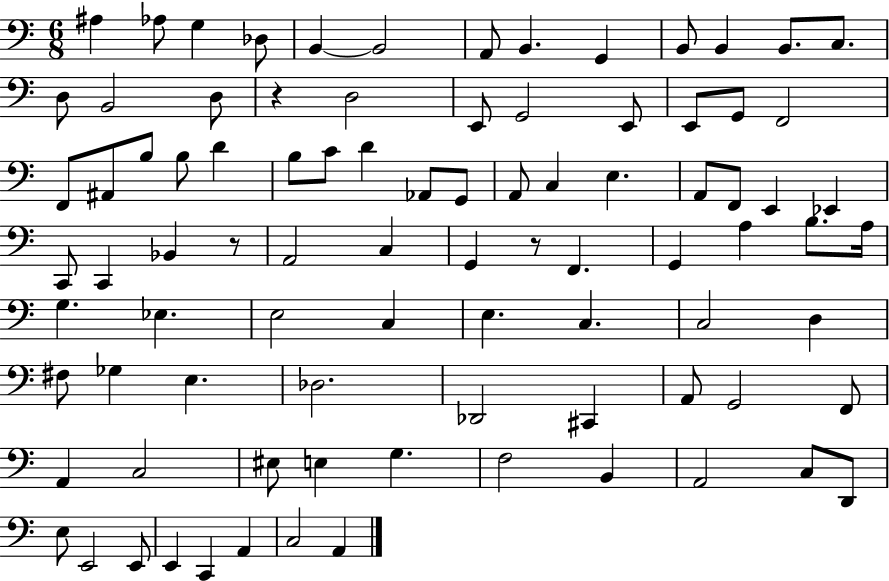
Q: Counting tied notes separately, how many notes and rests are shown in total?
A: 89